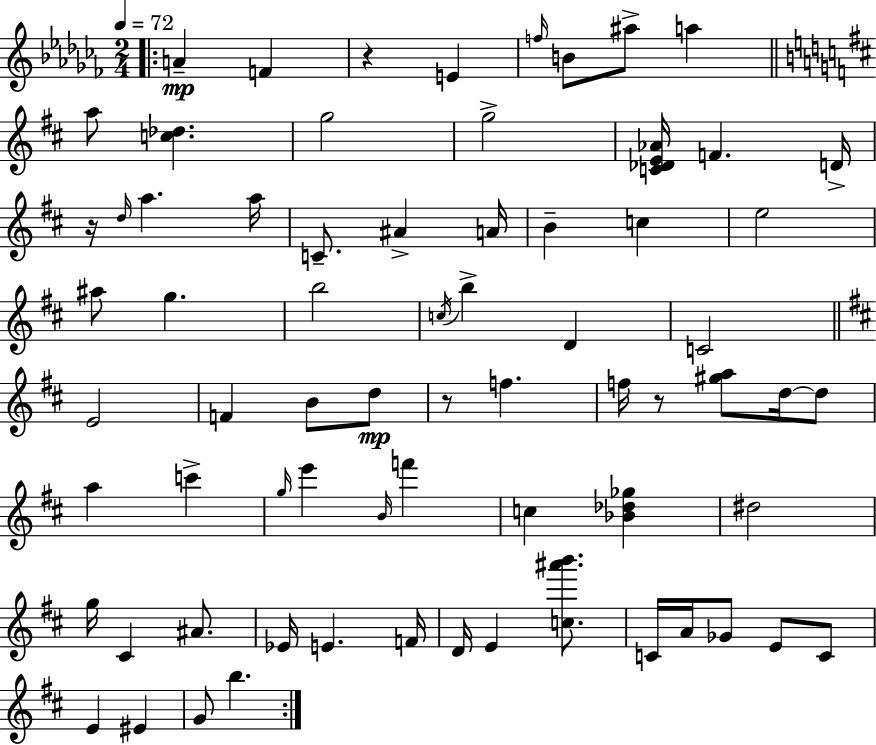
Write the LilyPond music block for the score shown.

{
  \clef treble
  \numericTimeSignature
  \time 2/4
  \key aes \minor
  \tempo 4 = 72
  \repeat volta 2 { \bar ".|:" a'4--\mp f'4 | r4 e'4 | \grace { f''16 } b'8 ais''8-> a''4 | \bar "||" \break \key d \major a''8 <c'' des''>4. | g''2 | g''2-> | <c' des' e' aes'>16 f'4. d'16-> | \break r16 \grace { d''16 } a''4. a''16 | c'8.-- ais'4-> a'16 | b'4-- c''4 | e''2 | \break ais''8 g''4. | b''2 | \acciaccatura { c''16 } b''4-> d'4 | c'2 | \break \bar "||" \break \key d \major e'2 | f'4 b'8 d''8\mp | r8 f''4. | f''16 r8 <gis'' a''>8 d''16~ d''8 | \break a''4 c'''4-> | \grace { g''16 } e'''4 \grace { b'16 } f'''4 | c''4 <bes' des'' ges''>4 | dis''2 | \break g''16 cis'4 ais'8. | ees'16 e'4. f'16 | d'16 e'4 <c'' ais''' b'''>8. | c'16 a'16 ges'8 e'8 c'8 | \break e'4 eis'4 | g'8 b''4. | }
}